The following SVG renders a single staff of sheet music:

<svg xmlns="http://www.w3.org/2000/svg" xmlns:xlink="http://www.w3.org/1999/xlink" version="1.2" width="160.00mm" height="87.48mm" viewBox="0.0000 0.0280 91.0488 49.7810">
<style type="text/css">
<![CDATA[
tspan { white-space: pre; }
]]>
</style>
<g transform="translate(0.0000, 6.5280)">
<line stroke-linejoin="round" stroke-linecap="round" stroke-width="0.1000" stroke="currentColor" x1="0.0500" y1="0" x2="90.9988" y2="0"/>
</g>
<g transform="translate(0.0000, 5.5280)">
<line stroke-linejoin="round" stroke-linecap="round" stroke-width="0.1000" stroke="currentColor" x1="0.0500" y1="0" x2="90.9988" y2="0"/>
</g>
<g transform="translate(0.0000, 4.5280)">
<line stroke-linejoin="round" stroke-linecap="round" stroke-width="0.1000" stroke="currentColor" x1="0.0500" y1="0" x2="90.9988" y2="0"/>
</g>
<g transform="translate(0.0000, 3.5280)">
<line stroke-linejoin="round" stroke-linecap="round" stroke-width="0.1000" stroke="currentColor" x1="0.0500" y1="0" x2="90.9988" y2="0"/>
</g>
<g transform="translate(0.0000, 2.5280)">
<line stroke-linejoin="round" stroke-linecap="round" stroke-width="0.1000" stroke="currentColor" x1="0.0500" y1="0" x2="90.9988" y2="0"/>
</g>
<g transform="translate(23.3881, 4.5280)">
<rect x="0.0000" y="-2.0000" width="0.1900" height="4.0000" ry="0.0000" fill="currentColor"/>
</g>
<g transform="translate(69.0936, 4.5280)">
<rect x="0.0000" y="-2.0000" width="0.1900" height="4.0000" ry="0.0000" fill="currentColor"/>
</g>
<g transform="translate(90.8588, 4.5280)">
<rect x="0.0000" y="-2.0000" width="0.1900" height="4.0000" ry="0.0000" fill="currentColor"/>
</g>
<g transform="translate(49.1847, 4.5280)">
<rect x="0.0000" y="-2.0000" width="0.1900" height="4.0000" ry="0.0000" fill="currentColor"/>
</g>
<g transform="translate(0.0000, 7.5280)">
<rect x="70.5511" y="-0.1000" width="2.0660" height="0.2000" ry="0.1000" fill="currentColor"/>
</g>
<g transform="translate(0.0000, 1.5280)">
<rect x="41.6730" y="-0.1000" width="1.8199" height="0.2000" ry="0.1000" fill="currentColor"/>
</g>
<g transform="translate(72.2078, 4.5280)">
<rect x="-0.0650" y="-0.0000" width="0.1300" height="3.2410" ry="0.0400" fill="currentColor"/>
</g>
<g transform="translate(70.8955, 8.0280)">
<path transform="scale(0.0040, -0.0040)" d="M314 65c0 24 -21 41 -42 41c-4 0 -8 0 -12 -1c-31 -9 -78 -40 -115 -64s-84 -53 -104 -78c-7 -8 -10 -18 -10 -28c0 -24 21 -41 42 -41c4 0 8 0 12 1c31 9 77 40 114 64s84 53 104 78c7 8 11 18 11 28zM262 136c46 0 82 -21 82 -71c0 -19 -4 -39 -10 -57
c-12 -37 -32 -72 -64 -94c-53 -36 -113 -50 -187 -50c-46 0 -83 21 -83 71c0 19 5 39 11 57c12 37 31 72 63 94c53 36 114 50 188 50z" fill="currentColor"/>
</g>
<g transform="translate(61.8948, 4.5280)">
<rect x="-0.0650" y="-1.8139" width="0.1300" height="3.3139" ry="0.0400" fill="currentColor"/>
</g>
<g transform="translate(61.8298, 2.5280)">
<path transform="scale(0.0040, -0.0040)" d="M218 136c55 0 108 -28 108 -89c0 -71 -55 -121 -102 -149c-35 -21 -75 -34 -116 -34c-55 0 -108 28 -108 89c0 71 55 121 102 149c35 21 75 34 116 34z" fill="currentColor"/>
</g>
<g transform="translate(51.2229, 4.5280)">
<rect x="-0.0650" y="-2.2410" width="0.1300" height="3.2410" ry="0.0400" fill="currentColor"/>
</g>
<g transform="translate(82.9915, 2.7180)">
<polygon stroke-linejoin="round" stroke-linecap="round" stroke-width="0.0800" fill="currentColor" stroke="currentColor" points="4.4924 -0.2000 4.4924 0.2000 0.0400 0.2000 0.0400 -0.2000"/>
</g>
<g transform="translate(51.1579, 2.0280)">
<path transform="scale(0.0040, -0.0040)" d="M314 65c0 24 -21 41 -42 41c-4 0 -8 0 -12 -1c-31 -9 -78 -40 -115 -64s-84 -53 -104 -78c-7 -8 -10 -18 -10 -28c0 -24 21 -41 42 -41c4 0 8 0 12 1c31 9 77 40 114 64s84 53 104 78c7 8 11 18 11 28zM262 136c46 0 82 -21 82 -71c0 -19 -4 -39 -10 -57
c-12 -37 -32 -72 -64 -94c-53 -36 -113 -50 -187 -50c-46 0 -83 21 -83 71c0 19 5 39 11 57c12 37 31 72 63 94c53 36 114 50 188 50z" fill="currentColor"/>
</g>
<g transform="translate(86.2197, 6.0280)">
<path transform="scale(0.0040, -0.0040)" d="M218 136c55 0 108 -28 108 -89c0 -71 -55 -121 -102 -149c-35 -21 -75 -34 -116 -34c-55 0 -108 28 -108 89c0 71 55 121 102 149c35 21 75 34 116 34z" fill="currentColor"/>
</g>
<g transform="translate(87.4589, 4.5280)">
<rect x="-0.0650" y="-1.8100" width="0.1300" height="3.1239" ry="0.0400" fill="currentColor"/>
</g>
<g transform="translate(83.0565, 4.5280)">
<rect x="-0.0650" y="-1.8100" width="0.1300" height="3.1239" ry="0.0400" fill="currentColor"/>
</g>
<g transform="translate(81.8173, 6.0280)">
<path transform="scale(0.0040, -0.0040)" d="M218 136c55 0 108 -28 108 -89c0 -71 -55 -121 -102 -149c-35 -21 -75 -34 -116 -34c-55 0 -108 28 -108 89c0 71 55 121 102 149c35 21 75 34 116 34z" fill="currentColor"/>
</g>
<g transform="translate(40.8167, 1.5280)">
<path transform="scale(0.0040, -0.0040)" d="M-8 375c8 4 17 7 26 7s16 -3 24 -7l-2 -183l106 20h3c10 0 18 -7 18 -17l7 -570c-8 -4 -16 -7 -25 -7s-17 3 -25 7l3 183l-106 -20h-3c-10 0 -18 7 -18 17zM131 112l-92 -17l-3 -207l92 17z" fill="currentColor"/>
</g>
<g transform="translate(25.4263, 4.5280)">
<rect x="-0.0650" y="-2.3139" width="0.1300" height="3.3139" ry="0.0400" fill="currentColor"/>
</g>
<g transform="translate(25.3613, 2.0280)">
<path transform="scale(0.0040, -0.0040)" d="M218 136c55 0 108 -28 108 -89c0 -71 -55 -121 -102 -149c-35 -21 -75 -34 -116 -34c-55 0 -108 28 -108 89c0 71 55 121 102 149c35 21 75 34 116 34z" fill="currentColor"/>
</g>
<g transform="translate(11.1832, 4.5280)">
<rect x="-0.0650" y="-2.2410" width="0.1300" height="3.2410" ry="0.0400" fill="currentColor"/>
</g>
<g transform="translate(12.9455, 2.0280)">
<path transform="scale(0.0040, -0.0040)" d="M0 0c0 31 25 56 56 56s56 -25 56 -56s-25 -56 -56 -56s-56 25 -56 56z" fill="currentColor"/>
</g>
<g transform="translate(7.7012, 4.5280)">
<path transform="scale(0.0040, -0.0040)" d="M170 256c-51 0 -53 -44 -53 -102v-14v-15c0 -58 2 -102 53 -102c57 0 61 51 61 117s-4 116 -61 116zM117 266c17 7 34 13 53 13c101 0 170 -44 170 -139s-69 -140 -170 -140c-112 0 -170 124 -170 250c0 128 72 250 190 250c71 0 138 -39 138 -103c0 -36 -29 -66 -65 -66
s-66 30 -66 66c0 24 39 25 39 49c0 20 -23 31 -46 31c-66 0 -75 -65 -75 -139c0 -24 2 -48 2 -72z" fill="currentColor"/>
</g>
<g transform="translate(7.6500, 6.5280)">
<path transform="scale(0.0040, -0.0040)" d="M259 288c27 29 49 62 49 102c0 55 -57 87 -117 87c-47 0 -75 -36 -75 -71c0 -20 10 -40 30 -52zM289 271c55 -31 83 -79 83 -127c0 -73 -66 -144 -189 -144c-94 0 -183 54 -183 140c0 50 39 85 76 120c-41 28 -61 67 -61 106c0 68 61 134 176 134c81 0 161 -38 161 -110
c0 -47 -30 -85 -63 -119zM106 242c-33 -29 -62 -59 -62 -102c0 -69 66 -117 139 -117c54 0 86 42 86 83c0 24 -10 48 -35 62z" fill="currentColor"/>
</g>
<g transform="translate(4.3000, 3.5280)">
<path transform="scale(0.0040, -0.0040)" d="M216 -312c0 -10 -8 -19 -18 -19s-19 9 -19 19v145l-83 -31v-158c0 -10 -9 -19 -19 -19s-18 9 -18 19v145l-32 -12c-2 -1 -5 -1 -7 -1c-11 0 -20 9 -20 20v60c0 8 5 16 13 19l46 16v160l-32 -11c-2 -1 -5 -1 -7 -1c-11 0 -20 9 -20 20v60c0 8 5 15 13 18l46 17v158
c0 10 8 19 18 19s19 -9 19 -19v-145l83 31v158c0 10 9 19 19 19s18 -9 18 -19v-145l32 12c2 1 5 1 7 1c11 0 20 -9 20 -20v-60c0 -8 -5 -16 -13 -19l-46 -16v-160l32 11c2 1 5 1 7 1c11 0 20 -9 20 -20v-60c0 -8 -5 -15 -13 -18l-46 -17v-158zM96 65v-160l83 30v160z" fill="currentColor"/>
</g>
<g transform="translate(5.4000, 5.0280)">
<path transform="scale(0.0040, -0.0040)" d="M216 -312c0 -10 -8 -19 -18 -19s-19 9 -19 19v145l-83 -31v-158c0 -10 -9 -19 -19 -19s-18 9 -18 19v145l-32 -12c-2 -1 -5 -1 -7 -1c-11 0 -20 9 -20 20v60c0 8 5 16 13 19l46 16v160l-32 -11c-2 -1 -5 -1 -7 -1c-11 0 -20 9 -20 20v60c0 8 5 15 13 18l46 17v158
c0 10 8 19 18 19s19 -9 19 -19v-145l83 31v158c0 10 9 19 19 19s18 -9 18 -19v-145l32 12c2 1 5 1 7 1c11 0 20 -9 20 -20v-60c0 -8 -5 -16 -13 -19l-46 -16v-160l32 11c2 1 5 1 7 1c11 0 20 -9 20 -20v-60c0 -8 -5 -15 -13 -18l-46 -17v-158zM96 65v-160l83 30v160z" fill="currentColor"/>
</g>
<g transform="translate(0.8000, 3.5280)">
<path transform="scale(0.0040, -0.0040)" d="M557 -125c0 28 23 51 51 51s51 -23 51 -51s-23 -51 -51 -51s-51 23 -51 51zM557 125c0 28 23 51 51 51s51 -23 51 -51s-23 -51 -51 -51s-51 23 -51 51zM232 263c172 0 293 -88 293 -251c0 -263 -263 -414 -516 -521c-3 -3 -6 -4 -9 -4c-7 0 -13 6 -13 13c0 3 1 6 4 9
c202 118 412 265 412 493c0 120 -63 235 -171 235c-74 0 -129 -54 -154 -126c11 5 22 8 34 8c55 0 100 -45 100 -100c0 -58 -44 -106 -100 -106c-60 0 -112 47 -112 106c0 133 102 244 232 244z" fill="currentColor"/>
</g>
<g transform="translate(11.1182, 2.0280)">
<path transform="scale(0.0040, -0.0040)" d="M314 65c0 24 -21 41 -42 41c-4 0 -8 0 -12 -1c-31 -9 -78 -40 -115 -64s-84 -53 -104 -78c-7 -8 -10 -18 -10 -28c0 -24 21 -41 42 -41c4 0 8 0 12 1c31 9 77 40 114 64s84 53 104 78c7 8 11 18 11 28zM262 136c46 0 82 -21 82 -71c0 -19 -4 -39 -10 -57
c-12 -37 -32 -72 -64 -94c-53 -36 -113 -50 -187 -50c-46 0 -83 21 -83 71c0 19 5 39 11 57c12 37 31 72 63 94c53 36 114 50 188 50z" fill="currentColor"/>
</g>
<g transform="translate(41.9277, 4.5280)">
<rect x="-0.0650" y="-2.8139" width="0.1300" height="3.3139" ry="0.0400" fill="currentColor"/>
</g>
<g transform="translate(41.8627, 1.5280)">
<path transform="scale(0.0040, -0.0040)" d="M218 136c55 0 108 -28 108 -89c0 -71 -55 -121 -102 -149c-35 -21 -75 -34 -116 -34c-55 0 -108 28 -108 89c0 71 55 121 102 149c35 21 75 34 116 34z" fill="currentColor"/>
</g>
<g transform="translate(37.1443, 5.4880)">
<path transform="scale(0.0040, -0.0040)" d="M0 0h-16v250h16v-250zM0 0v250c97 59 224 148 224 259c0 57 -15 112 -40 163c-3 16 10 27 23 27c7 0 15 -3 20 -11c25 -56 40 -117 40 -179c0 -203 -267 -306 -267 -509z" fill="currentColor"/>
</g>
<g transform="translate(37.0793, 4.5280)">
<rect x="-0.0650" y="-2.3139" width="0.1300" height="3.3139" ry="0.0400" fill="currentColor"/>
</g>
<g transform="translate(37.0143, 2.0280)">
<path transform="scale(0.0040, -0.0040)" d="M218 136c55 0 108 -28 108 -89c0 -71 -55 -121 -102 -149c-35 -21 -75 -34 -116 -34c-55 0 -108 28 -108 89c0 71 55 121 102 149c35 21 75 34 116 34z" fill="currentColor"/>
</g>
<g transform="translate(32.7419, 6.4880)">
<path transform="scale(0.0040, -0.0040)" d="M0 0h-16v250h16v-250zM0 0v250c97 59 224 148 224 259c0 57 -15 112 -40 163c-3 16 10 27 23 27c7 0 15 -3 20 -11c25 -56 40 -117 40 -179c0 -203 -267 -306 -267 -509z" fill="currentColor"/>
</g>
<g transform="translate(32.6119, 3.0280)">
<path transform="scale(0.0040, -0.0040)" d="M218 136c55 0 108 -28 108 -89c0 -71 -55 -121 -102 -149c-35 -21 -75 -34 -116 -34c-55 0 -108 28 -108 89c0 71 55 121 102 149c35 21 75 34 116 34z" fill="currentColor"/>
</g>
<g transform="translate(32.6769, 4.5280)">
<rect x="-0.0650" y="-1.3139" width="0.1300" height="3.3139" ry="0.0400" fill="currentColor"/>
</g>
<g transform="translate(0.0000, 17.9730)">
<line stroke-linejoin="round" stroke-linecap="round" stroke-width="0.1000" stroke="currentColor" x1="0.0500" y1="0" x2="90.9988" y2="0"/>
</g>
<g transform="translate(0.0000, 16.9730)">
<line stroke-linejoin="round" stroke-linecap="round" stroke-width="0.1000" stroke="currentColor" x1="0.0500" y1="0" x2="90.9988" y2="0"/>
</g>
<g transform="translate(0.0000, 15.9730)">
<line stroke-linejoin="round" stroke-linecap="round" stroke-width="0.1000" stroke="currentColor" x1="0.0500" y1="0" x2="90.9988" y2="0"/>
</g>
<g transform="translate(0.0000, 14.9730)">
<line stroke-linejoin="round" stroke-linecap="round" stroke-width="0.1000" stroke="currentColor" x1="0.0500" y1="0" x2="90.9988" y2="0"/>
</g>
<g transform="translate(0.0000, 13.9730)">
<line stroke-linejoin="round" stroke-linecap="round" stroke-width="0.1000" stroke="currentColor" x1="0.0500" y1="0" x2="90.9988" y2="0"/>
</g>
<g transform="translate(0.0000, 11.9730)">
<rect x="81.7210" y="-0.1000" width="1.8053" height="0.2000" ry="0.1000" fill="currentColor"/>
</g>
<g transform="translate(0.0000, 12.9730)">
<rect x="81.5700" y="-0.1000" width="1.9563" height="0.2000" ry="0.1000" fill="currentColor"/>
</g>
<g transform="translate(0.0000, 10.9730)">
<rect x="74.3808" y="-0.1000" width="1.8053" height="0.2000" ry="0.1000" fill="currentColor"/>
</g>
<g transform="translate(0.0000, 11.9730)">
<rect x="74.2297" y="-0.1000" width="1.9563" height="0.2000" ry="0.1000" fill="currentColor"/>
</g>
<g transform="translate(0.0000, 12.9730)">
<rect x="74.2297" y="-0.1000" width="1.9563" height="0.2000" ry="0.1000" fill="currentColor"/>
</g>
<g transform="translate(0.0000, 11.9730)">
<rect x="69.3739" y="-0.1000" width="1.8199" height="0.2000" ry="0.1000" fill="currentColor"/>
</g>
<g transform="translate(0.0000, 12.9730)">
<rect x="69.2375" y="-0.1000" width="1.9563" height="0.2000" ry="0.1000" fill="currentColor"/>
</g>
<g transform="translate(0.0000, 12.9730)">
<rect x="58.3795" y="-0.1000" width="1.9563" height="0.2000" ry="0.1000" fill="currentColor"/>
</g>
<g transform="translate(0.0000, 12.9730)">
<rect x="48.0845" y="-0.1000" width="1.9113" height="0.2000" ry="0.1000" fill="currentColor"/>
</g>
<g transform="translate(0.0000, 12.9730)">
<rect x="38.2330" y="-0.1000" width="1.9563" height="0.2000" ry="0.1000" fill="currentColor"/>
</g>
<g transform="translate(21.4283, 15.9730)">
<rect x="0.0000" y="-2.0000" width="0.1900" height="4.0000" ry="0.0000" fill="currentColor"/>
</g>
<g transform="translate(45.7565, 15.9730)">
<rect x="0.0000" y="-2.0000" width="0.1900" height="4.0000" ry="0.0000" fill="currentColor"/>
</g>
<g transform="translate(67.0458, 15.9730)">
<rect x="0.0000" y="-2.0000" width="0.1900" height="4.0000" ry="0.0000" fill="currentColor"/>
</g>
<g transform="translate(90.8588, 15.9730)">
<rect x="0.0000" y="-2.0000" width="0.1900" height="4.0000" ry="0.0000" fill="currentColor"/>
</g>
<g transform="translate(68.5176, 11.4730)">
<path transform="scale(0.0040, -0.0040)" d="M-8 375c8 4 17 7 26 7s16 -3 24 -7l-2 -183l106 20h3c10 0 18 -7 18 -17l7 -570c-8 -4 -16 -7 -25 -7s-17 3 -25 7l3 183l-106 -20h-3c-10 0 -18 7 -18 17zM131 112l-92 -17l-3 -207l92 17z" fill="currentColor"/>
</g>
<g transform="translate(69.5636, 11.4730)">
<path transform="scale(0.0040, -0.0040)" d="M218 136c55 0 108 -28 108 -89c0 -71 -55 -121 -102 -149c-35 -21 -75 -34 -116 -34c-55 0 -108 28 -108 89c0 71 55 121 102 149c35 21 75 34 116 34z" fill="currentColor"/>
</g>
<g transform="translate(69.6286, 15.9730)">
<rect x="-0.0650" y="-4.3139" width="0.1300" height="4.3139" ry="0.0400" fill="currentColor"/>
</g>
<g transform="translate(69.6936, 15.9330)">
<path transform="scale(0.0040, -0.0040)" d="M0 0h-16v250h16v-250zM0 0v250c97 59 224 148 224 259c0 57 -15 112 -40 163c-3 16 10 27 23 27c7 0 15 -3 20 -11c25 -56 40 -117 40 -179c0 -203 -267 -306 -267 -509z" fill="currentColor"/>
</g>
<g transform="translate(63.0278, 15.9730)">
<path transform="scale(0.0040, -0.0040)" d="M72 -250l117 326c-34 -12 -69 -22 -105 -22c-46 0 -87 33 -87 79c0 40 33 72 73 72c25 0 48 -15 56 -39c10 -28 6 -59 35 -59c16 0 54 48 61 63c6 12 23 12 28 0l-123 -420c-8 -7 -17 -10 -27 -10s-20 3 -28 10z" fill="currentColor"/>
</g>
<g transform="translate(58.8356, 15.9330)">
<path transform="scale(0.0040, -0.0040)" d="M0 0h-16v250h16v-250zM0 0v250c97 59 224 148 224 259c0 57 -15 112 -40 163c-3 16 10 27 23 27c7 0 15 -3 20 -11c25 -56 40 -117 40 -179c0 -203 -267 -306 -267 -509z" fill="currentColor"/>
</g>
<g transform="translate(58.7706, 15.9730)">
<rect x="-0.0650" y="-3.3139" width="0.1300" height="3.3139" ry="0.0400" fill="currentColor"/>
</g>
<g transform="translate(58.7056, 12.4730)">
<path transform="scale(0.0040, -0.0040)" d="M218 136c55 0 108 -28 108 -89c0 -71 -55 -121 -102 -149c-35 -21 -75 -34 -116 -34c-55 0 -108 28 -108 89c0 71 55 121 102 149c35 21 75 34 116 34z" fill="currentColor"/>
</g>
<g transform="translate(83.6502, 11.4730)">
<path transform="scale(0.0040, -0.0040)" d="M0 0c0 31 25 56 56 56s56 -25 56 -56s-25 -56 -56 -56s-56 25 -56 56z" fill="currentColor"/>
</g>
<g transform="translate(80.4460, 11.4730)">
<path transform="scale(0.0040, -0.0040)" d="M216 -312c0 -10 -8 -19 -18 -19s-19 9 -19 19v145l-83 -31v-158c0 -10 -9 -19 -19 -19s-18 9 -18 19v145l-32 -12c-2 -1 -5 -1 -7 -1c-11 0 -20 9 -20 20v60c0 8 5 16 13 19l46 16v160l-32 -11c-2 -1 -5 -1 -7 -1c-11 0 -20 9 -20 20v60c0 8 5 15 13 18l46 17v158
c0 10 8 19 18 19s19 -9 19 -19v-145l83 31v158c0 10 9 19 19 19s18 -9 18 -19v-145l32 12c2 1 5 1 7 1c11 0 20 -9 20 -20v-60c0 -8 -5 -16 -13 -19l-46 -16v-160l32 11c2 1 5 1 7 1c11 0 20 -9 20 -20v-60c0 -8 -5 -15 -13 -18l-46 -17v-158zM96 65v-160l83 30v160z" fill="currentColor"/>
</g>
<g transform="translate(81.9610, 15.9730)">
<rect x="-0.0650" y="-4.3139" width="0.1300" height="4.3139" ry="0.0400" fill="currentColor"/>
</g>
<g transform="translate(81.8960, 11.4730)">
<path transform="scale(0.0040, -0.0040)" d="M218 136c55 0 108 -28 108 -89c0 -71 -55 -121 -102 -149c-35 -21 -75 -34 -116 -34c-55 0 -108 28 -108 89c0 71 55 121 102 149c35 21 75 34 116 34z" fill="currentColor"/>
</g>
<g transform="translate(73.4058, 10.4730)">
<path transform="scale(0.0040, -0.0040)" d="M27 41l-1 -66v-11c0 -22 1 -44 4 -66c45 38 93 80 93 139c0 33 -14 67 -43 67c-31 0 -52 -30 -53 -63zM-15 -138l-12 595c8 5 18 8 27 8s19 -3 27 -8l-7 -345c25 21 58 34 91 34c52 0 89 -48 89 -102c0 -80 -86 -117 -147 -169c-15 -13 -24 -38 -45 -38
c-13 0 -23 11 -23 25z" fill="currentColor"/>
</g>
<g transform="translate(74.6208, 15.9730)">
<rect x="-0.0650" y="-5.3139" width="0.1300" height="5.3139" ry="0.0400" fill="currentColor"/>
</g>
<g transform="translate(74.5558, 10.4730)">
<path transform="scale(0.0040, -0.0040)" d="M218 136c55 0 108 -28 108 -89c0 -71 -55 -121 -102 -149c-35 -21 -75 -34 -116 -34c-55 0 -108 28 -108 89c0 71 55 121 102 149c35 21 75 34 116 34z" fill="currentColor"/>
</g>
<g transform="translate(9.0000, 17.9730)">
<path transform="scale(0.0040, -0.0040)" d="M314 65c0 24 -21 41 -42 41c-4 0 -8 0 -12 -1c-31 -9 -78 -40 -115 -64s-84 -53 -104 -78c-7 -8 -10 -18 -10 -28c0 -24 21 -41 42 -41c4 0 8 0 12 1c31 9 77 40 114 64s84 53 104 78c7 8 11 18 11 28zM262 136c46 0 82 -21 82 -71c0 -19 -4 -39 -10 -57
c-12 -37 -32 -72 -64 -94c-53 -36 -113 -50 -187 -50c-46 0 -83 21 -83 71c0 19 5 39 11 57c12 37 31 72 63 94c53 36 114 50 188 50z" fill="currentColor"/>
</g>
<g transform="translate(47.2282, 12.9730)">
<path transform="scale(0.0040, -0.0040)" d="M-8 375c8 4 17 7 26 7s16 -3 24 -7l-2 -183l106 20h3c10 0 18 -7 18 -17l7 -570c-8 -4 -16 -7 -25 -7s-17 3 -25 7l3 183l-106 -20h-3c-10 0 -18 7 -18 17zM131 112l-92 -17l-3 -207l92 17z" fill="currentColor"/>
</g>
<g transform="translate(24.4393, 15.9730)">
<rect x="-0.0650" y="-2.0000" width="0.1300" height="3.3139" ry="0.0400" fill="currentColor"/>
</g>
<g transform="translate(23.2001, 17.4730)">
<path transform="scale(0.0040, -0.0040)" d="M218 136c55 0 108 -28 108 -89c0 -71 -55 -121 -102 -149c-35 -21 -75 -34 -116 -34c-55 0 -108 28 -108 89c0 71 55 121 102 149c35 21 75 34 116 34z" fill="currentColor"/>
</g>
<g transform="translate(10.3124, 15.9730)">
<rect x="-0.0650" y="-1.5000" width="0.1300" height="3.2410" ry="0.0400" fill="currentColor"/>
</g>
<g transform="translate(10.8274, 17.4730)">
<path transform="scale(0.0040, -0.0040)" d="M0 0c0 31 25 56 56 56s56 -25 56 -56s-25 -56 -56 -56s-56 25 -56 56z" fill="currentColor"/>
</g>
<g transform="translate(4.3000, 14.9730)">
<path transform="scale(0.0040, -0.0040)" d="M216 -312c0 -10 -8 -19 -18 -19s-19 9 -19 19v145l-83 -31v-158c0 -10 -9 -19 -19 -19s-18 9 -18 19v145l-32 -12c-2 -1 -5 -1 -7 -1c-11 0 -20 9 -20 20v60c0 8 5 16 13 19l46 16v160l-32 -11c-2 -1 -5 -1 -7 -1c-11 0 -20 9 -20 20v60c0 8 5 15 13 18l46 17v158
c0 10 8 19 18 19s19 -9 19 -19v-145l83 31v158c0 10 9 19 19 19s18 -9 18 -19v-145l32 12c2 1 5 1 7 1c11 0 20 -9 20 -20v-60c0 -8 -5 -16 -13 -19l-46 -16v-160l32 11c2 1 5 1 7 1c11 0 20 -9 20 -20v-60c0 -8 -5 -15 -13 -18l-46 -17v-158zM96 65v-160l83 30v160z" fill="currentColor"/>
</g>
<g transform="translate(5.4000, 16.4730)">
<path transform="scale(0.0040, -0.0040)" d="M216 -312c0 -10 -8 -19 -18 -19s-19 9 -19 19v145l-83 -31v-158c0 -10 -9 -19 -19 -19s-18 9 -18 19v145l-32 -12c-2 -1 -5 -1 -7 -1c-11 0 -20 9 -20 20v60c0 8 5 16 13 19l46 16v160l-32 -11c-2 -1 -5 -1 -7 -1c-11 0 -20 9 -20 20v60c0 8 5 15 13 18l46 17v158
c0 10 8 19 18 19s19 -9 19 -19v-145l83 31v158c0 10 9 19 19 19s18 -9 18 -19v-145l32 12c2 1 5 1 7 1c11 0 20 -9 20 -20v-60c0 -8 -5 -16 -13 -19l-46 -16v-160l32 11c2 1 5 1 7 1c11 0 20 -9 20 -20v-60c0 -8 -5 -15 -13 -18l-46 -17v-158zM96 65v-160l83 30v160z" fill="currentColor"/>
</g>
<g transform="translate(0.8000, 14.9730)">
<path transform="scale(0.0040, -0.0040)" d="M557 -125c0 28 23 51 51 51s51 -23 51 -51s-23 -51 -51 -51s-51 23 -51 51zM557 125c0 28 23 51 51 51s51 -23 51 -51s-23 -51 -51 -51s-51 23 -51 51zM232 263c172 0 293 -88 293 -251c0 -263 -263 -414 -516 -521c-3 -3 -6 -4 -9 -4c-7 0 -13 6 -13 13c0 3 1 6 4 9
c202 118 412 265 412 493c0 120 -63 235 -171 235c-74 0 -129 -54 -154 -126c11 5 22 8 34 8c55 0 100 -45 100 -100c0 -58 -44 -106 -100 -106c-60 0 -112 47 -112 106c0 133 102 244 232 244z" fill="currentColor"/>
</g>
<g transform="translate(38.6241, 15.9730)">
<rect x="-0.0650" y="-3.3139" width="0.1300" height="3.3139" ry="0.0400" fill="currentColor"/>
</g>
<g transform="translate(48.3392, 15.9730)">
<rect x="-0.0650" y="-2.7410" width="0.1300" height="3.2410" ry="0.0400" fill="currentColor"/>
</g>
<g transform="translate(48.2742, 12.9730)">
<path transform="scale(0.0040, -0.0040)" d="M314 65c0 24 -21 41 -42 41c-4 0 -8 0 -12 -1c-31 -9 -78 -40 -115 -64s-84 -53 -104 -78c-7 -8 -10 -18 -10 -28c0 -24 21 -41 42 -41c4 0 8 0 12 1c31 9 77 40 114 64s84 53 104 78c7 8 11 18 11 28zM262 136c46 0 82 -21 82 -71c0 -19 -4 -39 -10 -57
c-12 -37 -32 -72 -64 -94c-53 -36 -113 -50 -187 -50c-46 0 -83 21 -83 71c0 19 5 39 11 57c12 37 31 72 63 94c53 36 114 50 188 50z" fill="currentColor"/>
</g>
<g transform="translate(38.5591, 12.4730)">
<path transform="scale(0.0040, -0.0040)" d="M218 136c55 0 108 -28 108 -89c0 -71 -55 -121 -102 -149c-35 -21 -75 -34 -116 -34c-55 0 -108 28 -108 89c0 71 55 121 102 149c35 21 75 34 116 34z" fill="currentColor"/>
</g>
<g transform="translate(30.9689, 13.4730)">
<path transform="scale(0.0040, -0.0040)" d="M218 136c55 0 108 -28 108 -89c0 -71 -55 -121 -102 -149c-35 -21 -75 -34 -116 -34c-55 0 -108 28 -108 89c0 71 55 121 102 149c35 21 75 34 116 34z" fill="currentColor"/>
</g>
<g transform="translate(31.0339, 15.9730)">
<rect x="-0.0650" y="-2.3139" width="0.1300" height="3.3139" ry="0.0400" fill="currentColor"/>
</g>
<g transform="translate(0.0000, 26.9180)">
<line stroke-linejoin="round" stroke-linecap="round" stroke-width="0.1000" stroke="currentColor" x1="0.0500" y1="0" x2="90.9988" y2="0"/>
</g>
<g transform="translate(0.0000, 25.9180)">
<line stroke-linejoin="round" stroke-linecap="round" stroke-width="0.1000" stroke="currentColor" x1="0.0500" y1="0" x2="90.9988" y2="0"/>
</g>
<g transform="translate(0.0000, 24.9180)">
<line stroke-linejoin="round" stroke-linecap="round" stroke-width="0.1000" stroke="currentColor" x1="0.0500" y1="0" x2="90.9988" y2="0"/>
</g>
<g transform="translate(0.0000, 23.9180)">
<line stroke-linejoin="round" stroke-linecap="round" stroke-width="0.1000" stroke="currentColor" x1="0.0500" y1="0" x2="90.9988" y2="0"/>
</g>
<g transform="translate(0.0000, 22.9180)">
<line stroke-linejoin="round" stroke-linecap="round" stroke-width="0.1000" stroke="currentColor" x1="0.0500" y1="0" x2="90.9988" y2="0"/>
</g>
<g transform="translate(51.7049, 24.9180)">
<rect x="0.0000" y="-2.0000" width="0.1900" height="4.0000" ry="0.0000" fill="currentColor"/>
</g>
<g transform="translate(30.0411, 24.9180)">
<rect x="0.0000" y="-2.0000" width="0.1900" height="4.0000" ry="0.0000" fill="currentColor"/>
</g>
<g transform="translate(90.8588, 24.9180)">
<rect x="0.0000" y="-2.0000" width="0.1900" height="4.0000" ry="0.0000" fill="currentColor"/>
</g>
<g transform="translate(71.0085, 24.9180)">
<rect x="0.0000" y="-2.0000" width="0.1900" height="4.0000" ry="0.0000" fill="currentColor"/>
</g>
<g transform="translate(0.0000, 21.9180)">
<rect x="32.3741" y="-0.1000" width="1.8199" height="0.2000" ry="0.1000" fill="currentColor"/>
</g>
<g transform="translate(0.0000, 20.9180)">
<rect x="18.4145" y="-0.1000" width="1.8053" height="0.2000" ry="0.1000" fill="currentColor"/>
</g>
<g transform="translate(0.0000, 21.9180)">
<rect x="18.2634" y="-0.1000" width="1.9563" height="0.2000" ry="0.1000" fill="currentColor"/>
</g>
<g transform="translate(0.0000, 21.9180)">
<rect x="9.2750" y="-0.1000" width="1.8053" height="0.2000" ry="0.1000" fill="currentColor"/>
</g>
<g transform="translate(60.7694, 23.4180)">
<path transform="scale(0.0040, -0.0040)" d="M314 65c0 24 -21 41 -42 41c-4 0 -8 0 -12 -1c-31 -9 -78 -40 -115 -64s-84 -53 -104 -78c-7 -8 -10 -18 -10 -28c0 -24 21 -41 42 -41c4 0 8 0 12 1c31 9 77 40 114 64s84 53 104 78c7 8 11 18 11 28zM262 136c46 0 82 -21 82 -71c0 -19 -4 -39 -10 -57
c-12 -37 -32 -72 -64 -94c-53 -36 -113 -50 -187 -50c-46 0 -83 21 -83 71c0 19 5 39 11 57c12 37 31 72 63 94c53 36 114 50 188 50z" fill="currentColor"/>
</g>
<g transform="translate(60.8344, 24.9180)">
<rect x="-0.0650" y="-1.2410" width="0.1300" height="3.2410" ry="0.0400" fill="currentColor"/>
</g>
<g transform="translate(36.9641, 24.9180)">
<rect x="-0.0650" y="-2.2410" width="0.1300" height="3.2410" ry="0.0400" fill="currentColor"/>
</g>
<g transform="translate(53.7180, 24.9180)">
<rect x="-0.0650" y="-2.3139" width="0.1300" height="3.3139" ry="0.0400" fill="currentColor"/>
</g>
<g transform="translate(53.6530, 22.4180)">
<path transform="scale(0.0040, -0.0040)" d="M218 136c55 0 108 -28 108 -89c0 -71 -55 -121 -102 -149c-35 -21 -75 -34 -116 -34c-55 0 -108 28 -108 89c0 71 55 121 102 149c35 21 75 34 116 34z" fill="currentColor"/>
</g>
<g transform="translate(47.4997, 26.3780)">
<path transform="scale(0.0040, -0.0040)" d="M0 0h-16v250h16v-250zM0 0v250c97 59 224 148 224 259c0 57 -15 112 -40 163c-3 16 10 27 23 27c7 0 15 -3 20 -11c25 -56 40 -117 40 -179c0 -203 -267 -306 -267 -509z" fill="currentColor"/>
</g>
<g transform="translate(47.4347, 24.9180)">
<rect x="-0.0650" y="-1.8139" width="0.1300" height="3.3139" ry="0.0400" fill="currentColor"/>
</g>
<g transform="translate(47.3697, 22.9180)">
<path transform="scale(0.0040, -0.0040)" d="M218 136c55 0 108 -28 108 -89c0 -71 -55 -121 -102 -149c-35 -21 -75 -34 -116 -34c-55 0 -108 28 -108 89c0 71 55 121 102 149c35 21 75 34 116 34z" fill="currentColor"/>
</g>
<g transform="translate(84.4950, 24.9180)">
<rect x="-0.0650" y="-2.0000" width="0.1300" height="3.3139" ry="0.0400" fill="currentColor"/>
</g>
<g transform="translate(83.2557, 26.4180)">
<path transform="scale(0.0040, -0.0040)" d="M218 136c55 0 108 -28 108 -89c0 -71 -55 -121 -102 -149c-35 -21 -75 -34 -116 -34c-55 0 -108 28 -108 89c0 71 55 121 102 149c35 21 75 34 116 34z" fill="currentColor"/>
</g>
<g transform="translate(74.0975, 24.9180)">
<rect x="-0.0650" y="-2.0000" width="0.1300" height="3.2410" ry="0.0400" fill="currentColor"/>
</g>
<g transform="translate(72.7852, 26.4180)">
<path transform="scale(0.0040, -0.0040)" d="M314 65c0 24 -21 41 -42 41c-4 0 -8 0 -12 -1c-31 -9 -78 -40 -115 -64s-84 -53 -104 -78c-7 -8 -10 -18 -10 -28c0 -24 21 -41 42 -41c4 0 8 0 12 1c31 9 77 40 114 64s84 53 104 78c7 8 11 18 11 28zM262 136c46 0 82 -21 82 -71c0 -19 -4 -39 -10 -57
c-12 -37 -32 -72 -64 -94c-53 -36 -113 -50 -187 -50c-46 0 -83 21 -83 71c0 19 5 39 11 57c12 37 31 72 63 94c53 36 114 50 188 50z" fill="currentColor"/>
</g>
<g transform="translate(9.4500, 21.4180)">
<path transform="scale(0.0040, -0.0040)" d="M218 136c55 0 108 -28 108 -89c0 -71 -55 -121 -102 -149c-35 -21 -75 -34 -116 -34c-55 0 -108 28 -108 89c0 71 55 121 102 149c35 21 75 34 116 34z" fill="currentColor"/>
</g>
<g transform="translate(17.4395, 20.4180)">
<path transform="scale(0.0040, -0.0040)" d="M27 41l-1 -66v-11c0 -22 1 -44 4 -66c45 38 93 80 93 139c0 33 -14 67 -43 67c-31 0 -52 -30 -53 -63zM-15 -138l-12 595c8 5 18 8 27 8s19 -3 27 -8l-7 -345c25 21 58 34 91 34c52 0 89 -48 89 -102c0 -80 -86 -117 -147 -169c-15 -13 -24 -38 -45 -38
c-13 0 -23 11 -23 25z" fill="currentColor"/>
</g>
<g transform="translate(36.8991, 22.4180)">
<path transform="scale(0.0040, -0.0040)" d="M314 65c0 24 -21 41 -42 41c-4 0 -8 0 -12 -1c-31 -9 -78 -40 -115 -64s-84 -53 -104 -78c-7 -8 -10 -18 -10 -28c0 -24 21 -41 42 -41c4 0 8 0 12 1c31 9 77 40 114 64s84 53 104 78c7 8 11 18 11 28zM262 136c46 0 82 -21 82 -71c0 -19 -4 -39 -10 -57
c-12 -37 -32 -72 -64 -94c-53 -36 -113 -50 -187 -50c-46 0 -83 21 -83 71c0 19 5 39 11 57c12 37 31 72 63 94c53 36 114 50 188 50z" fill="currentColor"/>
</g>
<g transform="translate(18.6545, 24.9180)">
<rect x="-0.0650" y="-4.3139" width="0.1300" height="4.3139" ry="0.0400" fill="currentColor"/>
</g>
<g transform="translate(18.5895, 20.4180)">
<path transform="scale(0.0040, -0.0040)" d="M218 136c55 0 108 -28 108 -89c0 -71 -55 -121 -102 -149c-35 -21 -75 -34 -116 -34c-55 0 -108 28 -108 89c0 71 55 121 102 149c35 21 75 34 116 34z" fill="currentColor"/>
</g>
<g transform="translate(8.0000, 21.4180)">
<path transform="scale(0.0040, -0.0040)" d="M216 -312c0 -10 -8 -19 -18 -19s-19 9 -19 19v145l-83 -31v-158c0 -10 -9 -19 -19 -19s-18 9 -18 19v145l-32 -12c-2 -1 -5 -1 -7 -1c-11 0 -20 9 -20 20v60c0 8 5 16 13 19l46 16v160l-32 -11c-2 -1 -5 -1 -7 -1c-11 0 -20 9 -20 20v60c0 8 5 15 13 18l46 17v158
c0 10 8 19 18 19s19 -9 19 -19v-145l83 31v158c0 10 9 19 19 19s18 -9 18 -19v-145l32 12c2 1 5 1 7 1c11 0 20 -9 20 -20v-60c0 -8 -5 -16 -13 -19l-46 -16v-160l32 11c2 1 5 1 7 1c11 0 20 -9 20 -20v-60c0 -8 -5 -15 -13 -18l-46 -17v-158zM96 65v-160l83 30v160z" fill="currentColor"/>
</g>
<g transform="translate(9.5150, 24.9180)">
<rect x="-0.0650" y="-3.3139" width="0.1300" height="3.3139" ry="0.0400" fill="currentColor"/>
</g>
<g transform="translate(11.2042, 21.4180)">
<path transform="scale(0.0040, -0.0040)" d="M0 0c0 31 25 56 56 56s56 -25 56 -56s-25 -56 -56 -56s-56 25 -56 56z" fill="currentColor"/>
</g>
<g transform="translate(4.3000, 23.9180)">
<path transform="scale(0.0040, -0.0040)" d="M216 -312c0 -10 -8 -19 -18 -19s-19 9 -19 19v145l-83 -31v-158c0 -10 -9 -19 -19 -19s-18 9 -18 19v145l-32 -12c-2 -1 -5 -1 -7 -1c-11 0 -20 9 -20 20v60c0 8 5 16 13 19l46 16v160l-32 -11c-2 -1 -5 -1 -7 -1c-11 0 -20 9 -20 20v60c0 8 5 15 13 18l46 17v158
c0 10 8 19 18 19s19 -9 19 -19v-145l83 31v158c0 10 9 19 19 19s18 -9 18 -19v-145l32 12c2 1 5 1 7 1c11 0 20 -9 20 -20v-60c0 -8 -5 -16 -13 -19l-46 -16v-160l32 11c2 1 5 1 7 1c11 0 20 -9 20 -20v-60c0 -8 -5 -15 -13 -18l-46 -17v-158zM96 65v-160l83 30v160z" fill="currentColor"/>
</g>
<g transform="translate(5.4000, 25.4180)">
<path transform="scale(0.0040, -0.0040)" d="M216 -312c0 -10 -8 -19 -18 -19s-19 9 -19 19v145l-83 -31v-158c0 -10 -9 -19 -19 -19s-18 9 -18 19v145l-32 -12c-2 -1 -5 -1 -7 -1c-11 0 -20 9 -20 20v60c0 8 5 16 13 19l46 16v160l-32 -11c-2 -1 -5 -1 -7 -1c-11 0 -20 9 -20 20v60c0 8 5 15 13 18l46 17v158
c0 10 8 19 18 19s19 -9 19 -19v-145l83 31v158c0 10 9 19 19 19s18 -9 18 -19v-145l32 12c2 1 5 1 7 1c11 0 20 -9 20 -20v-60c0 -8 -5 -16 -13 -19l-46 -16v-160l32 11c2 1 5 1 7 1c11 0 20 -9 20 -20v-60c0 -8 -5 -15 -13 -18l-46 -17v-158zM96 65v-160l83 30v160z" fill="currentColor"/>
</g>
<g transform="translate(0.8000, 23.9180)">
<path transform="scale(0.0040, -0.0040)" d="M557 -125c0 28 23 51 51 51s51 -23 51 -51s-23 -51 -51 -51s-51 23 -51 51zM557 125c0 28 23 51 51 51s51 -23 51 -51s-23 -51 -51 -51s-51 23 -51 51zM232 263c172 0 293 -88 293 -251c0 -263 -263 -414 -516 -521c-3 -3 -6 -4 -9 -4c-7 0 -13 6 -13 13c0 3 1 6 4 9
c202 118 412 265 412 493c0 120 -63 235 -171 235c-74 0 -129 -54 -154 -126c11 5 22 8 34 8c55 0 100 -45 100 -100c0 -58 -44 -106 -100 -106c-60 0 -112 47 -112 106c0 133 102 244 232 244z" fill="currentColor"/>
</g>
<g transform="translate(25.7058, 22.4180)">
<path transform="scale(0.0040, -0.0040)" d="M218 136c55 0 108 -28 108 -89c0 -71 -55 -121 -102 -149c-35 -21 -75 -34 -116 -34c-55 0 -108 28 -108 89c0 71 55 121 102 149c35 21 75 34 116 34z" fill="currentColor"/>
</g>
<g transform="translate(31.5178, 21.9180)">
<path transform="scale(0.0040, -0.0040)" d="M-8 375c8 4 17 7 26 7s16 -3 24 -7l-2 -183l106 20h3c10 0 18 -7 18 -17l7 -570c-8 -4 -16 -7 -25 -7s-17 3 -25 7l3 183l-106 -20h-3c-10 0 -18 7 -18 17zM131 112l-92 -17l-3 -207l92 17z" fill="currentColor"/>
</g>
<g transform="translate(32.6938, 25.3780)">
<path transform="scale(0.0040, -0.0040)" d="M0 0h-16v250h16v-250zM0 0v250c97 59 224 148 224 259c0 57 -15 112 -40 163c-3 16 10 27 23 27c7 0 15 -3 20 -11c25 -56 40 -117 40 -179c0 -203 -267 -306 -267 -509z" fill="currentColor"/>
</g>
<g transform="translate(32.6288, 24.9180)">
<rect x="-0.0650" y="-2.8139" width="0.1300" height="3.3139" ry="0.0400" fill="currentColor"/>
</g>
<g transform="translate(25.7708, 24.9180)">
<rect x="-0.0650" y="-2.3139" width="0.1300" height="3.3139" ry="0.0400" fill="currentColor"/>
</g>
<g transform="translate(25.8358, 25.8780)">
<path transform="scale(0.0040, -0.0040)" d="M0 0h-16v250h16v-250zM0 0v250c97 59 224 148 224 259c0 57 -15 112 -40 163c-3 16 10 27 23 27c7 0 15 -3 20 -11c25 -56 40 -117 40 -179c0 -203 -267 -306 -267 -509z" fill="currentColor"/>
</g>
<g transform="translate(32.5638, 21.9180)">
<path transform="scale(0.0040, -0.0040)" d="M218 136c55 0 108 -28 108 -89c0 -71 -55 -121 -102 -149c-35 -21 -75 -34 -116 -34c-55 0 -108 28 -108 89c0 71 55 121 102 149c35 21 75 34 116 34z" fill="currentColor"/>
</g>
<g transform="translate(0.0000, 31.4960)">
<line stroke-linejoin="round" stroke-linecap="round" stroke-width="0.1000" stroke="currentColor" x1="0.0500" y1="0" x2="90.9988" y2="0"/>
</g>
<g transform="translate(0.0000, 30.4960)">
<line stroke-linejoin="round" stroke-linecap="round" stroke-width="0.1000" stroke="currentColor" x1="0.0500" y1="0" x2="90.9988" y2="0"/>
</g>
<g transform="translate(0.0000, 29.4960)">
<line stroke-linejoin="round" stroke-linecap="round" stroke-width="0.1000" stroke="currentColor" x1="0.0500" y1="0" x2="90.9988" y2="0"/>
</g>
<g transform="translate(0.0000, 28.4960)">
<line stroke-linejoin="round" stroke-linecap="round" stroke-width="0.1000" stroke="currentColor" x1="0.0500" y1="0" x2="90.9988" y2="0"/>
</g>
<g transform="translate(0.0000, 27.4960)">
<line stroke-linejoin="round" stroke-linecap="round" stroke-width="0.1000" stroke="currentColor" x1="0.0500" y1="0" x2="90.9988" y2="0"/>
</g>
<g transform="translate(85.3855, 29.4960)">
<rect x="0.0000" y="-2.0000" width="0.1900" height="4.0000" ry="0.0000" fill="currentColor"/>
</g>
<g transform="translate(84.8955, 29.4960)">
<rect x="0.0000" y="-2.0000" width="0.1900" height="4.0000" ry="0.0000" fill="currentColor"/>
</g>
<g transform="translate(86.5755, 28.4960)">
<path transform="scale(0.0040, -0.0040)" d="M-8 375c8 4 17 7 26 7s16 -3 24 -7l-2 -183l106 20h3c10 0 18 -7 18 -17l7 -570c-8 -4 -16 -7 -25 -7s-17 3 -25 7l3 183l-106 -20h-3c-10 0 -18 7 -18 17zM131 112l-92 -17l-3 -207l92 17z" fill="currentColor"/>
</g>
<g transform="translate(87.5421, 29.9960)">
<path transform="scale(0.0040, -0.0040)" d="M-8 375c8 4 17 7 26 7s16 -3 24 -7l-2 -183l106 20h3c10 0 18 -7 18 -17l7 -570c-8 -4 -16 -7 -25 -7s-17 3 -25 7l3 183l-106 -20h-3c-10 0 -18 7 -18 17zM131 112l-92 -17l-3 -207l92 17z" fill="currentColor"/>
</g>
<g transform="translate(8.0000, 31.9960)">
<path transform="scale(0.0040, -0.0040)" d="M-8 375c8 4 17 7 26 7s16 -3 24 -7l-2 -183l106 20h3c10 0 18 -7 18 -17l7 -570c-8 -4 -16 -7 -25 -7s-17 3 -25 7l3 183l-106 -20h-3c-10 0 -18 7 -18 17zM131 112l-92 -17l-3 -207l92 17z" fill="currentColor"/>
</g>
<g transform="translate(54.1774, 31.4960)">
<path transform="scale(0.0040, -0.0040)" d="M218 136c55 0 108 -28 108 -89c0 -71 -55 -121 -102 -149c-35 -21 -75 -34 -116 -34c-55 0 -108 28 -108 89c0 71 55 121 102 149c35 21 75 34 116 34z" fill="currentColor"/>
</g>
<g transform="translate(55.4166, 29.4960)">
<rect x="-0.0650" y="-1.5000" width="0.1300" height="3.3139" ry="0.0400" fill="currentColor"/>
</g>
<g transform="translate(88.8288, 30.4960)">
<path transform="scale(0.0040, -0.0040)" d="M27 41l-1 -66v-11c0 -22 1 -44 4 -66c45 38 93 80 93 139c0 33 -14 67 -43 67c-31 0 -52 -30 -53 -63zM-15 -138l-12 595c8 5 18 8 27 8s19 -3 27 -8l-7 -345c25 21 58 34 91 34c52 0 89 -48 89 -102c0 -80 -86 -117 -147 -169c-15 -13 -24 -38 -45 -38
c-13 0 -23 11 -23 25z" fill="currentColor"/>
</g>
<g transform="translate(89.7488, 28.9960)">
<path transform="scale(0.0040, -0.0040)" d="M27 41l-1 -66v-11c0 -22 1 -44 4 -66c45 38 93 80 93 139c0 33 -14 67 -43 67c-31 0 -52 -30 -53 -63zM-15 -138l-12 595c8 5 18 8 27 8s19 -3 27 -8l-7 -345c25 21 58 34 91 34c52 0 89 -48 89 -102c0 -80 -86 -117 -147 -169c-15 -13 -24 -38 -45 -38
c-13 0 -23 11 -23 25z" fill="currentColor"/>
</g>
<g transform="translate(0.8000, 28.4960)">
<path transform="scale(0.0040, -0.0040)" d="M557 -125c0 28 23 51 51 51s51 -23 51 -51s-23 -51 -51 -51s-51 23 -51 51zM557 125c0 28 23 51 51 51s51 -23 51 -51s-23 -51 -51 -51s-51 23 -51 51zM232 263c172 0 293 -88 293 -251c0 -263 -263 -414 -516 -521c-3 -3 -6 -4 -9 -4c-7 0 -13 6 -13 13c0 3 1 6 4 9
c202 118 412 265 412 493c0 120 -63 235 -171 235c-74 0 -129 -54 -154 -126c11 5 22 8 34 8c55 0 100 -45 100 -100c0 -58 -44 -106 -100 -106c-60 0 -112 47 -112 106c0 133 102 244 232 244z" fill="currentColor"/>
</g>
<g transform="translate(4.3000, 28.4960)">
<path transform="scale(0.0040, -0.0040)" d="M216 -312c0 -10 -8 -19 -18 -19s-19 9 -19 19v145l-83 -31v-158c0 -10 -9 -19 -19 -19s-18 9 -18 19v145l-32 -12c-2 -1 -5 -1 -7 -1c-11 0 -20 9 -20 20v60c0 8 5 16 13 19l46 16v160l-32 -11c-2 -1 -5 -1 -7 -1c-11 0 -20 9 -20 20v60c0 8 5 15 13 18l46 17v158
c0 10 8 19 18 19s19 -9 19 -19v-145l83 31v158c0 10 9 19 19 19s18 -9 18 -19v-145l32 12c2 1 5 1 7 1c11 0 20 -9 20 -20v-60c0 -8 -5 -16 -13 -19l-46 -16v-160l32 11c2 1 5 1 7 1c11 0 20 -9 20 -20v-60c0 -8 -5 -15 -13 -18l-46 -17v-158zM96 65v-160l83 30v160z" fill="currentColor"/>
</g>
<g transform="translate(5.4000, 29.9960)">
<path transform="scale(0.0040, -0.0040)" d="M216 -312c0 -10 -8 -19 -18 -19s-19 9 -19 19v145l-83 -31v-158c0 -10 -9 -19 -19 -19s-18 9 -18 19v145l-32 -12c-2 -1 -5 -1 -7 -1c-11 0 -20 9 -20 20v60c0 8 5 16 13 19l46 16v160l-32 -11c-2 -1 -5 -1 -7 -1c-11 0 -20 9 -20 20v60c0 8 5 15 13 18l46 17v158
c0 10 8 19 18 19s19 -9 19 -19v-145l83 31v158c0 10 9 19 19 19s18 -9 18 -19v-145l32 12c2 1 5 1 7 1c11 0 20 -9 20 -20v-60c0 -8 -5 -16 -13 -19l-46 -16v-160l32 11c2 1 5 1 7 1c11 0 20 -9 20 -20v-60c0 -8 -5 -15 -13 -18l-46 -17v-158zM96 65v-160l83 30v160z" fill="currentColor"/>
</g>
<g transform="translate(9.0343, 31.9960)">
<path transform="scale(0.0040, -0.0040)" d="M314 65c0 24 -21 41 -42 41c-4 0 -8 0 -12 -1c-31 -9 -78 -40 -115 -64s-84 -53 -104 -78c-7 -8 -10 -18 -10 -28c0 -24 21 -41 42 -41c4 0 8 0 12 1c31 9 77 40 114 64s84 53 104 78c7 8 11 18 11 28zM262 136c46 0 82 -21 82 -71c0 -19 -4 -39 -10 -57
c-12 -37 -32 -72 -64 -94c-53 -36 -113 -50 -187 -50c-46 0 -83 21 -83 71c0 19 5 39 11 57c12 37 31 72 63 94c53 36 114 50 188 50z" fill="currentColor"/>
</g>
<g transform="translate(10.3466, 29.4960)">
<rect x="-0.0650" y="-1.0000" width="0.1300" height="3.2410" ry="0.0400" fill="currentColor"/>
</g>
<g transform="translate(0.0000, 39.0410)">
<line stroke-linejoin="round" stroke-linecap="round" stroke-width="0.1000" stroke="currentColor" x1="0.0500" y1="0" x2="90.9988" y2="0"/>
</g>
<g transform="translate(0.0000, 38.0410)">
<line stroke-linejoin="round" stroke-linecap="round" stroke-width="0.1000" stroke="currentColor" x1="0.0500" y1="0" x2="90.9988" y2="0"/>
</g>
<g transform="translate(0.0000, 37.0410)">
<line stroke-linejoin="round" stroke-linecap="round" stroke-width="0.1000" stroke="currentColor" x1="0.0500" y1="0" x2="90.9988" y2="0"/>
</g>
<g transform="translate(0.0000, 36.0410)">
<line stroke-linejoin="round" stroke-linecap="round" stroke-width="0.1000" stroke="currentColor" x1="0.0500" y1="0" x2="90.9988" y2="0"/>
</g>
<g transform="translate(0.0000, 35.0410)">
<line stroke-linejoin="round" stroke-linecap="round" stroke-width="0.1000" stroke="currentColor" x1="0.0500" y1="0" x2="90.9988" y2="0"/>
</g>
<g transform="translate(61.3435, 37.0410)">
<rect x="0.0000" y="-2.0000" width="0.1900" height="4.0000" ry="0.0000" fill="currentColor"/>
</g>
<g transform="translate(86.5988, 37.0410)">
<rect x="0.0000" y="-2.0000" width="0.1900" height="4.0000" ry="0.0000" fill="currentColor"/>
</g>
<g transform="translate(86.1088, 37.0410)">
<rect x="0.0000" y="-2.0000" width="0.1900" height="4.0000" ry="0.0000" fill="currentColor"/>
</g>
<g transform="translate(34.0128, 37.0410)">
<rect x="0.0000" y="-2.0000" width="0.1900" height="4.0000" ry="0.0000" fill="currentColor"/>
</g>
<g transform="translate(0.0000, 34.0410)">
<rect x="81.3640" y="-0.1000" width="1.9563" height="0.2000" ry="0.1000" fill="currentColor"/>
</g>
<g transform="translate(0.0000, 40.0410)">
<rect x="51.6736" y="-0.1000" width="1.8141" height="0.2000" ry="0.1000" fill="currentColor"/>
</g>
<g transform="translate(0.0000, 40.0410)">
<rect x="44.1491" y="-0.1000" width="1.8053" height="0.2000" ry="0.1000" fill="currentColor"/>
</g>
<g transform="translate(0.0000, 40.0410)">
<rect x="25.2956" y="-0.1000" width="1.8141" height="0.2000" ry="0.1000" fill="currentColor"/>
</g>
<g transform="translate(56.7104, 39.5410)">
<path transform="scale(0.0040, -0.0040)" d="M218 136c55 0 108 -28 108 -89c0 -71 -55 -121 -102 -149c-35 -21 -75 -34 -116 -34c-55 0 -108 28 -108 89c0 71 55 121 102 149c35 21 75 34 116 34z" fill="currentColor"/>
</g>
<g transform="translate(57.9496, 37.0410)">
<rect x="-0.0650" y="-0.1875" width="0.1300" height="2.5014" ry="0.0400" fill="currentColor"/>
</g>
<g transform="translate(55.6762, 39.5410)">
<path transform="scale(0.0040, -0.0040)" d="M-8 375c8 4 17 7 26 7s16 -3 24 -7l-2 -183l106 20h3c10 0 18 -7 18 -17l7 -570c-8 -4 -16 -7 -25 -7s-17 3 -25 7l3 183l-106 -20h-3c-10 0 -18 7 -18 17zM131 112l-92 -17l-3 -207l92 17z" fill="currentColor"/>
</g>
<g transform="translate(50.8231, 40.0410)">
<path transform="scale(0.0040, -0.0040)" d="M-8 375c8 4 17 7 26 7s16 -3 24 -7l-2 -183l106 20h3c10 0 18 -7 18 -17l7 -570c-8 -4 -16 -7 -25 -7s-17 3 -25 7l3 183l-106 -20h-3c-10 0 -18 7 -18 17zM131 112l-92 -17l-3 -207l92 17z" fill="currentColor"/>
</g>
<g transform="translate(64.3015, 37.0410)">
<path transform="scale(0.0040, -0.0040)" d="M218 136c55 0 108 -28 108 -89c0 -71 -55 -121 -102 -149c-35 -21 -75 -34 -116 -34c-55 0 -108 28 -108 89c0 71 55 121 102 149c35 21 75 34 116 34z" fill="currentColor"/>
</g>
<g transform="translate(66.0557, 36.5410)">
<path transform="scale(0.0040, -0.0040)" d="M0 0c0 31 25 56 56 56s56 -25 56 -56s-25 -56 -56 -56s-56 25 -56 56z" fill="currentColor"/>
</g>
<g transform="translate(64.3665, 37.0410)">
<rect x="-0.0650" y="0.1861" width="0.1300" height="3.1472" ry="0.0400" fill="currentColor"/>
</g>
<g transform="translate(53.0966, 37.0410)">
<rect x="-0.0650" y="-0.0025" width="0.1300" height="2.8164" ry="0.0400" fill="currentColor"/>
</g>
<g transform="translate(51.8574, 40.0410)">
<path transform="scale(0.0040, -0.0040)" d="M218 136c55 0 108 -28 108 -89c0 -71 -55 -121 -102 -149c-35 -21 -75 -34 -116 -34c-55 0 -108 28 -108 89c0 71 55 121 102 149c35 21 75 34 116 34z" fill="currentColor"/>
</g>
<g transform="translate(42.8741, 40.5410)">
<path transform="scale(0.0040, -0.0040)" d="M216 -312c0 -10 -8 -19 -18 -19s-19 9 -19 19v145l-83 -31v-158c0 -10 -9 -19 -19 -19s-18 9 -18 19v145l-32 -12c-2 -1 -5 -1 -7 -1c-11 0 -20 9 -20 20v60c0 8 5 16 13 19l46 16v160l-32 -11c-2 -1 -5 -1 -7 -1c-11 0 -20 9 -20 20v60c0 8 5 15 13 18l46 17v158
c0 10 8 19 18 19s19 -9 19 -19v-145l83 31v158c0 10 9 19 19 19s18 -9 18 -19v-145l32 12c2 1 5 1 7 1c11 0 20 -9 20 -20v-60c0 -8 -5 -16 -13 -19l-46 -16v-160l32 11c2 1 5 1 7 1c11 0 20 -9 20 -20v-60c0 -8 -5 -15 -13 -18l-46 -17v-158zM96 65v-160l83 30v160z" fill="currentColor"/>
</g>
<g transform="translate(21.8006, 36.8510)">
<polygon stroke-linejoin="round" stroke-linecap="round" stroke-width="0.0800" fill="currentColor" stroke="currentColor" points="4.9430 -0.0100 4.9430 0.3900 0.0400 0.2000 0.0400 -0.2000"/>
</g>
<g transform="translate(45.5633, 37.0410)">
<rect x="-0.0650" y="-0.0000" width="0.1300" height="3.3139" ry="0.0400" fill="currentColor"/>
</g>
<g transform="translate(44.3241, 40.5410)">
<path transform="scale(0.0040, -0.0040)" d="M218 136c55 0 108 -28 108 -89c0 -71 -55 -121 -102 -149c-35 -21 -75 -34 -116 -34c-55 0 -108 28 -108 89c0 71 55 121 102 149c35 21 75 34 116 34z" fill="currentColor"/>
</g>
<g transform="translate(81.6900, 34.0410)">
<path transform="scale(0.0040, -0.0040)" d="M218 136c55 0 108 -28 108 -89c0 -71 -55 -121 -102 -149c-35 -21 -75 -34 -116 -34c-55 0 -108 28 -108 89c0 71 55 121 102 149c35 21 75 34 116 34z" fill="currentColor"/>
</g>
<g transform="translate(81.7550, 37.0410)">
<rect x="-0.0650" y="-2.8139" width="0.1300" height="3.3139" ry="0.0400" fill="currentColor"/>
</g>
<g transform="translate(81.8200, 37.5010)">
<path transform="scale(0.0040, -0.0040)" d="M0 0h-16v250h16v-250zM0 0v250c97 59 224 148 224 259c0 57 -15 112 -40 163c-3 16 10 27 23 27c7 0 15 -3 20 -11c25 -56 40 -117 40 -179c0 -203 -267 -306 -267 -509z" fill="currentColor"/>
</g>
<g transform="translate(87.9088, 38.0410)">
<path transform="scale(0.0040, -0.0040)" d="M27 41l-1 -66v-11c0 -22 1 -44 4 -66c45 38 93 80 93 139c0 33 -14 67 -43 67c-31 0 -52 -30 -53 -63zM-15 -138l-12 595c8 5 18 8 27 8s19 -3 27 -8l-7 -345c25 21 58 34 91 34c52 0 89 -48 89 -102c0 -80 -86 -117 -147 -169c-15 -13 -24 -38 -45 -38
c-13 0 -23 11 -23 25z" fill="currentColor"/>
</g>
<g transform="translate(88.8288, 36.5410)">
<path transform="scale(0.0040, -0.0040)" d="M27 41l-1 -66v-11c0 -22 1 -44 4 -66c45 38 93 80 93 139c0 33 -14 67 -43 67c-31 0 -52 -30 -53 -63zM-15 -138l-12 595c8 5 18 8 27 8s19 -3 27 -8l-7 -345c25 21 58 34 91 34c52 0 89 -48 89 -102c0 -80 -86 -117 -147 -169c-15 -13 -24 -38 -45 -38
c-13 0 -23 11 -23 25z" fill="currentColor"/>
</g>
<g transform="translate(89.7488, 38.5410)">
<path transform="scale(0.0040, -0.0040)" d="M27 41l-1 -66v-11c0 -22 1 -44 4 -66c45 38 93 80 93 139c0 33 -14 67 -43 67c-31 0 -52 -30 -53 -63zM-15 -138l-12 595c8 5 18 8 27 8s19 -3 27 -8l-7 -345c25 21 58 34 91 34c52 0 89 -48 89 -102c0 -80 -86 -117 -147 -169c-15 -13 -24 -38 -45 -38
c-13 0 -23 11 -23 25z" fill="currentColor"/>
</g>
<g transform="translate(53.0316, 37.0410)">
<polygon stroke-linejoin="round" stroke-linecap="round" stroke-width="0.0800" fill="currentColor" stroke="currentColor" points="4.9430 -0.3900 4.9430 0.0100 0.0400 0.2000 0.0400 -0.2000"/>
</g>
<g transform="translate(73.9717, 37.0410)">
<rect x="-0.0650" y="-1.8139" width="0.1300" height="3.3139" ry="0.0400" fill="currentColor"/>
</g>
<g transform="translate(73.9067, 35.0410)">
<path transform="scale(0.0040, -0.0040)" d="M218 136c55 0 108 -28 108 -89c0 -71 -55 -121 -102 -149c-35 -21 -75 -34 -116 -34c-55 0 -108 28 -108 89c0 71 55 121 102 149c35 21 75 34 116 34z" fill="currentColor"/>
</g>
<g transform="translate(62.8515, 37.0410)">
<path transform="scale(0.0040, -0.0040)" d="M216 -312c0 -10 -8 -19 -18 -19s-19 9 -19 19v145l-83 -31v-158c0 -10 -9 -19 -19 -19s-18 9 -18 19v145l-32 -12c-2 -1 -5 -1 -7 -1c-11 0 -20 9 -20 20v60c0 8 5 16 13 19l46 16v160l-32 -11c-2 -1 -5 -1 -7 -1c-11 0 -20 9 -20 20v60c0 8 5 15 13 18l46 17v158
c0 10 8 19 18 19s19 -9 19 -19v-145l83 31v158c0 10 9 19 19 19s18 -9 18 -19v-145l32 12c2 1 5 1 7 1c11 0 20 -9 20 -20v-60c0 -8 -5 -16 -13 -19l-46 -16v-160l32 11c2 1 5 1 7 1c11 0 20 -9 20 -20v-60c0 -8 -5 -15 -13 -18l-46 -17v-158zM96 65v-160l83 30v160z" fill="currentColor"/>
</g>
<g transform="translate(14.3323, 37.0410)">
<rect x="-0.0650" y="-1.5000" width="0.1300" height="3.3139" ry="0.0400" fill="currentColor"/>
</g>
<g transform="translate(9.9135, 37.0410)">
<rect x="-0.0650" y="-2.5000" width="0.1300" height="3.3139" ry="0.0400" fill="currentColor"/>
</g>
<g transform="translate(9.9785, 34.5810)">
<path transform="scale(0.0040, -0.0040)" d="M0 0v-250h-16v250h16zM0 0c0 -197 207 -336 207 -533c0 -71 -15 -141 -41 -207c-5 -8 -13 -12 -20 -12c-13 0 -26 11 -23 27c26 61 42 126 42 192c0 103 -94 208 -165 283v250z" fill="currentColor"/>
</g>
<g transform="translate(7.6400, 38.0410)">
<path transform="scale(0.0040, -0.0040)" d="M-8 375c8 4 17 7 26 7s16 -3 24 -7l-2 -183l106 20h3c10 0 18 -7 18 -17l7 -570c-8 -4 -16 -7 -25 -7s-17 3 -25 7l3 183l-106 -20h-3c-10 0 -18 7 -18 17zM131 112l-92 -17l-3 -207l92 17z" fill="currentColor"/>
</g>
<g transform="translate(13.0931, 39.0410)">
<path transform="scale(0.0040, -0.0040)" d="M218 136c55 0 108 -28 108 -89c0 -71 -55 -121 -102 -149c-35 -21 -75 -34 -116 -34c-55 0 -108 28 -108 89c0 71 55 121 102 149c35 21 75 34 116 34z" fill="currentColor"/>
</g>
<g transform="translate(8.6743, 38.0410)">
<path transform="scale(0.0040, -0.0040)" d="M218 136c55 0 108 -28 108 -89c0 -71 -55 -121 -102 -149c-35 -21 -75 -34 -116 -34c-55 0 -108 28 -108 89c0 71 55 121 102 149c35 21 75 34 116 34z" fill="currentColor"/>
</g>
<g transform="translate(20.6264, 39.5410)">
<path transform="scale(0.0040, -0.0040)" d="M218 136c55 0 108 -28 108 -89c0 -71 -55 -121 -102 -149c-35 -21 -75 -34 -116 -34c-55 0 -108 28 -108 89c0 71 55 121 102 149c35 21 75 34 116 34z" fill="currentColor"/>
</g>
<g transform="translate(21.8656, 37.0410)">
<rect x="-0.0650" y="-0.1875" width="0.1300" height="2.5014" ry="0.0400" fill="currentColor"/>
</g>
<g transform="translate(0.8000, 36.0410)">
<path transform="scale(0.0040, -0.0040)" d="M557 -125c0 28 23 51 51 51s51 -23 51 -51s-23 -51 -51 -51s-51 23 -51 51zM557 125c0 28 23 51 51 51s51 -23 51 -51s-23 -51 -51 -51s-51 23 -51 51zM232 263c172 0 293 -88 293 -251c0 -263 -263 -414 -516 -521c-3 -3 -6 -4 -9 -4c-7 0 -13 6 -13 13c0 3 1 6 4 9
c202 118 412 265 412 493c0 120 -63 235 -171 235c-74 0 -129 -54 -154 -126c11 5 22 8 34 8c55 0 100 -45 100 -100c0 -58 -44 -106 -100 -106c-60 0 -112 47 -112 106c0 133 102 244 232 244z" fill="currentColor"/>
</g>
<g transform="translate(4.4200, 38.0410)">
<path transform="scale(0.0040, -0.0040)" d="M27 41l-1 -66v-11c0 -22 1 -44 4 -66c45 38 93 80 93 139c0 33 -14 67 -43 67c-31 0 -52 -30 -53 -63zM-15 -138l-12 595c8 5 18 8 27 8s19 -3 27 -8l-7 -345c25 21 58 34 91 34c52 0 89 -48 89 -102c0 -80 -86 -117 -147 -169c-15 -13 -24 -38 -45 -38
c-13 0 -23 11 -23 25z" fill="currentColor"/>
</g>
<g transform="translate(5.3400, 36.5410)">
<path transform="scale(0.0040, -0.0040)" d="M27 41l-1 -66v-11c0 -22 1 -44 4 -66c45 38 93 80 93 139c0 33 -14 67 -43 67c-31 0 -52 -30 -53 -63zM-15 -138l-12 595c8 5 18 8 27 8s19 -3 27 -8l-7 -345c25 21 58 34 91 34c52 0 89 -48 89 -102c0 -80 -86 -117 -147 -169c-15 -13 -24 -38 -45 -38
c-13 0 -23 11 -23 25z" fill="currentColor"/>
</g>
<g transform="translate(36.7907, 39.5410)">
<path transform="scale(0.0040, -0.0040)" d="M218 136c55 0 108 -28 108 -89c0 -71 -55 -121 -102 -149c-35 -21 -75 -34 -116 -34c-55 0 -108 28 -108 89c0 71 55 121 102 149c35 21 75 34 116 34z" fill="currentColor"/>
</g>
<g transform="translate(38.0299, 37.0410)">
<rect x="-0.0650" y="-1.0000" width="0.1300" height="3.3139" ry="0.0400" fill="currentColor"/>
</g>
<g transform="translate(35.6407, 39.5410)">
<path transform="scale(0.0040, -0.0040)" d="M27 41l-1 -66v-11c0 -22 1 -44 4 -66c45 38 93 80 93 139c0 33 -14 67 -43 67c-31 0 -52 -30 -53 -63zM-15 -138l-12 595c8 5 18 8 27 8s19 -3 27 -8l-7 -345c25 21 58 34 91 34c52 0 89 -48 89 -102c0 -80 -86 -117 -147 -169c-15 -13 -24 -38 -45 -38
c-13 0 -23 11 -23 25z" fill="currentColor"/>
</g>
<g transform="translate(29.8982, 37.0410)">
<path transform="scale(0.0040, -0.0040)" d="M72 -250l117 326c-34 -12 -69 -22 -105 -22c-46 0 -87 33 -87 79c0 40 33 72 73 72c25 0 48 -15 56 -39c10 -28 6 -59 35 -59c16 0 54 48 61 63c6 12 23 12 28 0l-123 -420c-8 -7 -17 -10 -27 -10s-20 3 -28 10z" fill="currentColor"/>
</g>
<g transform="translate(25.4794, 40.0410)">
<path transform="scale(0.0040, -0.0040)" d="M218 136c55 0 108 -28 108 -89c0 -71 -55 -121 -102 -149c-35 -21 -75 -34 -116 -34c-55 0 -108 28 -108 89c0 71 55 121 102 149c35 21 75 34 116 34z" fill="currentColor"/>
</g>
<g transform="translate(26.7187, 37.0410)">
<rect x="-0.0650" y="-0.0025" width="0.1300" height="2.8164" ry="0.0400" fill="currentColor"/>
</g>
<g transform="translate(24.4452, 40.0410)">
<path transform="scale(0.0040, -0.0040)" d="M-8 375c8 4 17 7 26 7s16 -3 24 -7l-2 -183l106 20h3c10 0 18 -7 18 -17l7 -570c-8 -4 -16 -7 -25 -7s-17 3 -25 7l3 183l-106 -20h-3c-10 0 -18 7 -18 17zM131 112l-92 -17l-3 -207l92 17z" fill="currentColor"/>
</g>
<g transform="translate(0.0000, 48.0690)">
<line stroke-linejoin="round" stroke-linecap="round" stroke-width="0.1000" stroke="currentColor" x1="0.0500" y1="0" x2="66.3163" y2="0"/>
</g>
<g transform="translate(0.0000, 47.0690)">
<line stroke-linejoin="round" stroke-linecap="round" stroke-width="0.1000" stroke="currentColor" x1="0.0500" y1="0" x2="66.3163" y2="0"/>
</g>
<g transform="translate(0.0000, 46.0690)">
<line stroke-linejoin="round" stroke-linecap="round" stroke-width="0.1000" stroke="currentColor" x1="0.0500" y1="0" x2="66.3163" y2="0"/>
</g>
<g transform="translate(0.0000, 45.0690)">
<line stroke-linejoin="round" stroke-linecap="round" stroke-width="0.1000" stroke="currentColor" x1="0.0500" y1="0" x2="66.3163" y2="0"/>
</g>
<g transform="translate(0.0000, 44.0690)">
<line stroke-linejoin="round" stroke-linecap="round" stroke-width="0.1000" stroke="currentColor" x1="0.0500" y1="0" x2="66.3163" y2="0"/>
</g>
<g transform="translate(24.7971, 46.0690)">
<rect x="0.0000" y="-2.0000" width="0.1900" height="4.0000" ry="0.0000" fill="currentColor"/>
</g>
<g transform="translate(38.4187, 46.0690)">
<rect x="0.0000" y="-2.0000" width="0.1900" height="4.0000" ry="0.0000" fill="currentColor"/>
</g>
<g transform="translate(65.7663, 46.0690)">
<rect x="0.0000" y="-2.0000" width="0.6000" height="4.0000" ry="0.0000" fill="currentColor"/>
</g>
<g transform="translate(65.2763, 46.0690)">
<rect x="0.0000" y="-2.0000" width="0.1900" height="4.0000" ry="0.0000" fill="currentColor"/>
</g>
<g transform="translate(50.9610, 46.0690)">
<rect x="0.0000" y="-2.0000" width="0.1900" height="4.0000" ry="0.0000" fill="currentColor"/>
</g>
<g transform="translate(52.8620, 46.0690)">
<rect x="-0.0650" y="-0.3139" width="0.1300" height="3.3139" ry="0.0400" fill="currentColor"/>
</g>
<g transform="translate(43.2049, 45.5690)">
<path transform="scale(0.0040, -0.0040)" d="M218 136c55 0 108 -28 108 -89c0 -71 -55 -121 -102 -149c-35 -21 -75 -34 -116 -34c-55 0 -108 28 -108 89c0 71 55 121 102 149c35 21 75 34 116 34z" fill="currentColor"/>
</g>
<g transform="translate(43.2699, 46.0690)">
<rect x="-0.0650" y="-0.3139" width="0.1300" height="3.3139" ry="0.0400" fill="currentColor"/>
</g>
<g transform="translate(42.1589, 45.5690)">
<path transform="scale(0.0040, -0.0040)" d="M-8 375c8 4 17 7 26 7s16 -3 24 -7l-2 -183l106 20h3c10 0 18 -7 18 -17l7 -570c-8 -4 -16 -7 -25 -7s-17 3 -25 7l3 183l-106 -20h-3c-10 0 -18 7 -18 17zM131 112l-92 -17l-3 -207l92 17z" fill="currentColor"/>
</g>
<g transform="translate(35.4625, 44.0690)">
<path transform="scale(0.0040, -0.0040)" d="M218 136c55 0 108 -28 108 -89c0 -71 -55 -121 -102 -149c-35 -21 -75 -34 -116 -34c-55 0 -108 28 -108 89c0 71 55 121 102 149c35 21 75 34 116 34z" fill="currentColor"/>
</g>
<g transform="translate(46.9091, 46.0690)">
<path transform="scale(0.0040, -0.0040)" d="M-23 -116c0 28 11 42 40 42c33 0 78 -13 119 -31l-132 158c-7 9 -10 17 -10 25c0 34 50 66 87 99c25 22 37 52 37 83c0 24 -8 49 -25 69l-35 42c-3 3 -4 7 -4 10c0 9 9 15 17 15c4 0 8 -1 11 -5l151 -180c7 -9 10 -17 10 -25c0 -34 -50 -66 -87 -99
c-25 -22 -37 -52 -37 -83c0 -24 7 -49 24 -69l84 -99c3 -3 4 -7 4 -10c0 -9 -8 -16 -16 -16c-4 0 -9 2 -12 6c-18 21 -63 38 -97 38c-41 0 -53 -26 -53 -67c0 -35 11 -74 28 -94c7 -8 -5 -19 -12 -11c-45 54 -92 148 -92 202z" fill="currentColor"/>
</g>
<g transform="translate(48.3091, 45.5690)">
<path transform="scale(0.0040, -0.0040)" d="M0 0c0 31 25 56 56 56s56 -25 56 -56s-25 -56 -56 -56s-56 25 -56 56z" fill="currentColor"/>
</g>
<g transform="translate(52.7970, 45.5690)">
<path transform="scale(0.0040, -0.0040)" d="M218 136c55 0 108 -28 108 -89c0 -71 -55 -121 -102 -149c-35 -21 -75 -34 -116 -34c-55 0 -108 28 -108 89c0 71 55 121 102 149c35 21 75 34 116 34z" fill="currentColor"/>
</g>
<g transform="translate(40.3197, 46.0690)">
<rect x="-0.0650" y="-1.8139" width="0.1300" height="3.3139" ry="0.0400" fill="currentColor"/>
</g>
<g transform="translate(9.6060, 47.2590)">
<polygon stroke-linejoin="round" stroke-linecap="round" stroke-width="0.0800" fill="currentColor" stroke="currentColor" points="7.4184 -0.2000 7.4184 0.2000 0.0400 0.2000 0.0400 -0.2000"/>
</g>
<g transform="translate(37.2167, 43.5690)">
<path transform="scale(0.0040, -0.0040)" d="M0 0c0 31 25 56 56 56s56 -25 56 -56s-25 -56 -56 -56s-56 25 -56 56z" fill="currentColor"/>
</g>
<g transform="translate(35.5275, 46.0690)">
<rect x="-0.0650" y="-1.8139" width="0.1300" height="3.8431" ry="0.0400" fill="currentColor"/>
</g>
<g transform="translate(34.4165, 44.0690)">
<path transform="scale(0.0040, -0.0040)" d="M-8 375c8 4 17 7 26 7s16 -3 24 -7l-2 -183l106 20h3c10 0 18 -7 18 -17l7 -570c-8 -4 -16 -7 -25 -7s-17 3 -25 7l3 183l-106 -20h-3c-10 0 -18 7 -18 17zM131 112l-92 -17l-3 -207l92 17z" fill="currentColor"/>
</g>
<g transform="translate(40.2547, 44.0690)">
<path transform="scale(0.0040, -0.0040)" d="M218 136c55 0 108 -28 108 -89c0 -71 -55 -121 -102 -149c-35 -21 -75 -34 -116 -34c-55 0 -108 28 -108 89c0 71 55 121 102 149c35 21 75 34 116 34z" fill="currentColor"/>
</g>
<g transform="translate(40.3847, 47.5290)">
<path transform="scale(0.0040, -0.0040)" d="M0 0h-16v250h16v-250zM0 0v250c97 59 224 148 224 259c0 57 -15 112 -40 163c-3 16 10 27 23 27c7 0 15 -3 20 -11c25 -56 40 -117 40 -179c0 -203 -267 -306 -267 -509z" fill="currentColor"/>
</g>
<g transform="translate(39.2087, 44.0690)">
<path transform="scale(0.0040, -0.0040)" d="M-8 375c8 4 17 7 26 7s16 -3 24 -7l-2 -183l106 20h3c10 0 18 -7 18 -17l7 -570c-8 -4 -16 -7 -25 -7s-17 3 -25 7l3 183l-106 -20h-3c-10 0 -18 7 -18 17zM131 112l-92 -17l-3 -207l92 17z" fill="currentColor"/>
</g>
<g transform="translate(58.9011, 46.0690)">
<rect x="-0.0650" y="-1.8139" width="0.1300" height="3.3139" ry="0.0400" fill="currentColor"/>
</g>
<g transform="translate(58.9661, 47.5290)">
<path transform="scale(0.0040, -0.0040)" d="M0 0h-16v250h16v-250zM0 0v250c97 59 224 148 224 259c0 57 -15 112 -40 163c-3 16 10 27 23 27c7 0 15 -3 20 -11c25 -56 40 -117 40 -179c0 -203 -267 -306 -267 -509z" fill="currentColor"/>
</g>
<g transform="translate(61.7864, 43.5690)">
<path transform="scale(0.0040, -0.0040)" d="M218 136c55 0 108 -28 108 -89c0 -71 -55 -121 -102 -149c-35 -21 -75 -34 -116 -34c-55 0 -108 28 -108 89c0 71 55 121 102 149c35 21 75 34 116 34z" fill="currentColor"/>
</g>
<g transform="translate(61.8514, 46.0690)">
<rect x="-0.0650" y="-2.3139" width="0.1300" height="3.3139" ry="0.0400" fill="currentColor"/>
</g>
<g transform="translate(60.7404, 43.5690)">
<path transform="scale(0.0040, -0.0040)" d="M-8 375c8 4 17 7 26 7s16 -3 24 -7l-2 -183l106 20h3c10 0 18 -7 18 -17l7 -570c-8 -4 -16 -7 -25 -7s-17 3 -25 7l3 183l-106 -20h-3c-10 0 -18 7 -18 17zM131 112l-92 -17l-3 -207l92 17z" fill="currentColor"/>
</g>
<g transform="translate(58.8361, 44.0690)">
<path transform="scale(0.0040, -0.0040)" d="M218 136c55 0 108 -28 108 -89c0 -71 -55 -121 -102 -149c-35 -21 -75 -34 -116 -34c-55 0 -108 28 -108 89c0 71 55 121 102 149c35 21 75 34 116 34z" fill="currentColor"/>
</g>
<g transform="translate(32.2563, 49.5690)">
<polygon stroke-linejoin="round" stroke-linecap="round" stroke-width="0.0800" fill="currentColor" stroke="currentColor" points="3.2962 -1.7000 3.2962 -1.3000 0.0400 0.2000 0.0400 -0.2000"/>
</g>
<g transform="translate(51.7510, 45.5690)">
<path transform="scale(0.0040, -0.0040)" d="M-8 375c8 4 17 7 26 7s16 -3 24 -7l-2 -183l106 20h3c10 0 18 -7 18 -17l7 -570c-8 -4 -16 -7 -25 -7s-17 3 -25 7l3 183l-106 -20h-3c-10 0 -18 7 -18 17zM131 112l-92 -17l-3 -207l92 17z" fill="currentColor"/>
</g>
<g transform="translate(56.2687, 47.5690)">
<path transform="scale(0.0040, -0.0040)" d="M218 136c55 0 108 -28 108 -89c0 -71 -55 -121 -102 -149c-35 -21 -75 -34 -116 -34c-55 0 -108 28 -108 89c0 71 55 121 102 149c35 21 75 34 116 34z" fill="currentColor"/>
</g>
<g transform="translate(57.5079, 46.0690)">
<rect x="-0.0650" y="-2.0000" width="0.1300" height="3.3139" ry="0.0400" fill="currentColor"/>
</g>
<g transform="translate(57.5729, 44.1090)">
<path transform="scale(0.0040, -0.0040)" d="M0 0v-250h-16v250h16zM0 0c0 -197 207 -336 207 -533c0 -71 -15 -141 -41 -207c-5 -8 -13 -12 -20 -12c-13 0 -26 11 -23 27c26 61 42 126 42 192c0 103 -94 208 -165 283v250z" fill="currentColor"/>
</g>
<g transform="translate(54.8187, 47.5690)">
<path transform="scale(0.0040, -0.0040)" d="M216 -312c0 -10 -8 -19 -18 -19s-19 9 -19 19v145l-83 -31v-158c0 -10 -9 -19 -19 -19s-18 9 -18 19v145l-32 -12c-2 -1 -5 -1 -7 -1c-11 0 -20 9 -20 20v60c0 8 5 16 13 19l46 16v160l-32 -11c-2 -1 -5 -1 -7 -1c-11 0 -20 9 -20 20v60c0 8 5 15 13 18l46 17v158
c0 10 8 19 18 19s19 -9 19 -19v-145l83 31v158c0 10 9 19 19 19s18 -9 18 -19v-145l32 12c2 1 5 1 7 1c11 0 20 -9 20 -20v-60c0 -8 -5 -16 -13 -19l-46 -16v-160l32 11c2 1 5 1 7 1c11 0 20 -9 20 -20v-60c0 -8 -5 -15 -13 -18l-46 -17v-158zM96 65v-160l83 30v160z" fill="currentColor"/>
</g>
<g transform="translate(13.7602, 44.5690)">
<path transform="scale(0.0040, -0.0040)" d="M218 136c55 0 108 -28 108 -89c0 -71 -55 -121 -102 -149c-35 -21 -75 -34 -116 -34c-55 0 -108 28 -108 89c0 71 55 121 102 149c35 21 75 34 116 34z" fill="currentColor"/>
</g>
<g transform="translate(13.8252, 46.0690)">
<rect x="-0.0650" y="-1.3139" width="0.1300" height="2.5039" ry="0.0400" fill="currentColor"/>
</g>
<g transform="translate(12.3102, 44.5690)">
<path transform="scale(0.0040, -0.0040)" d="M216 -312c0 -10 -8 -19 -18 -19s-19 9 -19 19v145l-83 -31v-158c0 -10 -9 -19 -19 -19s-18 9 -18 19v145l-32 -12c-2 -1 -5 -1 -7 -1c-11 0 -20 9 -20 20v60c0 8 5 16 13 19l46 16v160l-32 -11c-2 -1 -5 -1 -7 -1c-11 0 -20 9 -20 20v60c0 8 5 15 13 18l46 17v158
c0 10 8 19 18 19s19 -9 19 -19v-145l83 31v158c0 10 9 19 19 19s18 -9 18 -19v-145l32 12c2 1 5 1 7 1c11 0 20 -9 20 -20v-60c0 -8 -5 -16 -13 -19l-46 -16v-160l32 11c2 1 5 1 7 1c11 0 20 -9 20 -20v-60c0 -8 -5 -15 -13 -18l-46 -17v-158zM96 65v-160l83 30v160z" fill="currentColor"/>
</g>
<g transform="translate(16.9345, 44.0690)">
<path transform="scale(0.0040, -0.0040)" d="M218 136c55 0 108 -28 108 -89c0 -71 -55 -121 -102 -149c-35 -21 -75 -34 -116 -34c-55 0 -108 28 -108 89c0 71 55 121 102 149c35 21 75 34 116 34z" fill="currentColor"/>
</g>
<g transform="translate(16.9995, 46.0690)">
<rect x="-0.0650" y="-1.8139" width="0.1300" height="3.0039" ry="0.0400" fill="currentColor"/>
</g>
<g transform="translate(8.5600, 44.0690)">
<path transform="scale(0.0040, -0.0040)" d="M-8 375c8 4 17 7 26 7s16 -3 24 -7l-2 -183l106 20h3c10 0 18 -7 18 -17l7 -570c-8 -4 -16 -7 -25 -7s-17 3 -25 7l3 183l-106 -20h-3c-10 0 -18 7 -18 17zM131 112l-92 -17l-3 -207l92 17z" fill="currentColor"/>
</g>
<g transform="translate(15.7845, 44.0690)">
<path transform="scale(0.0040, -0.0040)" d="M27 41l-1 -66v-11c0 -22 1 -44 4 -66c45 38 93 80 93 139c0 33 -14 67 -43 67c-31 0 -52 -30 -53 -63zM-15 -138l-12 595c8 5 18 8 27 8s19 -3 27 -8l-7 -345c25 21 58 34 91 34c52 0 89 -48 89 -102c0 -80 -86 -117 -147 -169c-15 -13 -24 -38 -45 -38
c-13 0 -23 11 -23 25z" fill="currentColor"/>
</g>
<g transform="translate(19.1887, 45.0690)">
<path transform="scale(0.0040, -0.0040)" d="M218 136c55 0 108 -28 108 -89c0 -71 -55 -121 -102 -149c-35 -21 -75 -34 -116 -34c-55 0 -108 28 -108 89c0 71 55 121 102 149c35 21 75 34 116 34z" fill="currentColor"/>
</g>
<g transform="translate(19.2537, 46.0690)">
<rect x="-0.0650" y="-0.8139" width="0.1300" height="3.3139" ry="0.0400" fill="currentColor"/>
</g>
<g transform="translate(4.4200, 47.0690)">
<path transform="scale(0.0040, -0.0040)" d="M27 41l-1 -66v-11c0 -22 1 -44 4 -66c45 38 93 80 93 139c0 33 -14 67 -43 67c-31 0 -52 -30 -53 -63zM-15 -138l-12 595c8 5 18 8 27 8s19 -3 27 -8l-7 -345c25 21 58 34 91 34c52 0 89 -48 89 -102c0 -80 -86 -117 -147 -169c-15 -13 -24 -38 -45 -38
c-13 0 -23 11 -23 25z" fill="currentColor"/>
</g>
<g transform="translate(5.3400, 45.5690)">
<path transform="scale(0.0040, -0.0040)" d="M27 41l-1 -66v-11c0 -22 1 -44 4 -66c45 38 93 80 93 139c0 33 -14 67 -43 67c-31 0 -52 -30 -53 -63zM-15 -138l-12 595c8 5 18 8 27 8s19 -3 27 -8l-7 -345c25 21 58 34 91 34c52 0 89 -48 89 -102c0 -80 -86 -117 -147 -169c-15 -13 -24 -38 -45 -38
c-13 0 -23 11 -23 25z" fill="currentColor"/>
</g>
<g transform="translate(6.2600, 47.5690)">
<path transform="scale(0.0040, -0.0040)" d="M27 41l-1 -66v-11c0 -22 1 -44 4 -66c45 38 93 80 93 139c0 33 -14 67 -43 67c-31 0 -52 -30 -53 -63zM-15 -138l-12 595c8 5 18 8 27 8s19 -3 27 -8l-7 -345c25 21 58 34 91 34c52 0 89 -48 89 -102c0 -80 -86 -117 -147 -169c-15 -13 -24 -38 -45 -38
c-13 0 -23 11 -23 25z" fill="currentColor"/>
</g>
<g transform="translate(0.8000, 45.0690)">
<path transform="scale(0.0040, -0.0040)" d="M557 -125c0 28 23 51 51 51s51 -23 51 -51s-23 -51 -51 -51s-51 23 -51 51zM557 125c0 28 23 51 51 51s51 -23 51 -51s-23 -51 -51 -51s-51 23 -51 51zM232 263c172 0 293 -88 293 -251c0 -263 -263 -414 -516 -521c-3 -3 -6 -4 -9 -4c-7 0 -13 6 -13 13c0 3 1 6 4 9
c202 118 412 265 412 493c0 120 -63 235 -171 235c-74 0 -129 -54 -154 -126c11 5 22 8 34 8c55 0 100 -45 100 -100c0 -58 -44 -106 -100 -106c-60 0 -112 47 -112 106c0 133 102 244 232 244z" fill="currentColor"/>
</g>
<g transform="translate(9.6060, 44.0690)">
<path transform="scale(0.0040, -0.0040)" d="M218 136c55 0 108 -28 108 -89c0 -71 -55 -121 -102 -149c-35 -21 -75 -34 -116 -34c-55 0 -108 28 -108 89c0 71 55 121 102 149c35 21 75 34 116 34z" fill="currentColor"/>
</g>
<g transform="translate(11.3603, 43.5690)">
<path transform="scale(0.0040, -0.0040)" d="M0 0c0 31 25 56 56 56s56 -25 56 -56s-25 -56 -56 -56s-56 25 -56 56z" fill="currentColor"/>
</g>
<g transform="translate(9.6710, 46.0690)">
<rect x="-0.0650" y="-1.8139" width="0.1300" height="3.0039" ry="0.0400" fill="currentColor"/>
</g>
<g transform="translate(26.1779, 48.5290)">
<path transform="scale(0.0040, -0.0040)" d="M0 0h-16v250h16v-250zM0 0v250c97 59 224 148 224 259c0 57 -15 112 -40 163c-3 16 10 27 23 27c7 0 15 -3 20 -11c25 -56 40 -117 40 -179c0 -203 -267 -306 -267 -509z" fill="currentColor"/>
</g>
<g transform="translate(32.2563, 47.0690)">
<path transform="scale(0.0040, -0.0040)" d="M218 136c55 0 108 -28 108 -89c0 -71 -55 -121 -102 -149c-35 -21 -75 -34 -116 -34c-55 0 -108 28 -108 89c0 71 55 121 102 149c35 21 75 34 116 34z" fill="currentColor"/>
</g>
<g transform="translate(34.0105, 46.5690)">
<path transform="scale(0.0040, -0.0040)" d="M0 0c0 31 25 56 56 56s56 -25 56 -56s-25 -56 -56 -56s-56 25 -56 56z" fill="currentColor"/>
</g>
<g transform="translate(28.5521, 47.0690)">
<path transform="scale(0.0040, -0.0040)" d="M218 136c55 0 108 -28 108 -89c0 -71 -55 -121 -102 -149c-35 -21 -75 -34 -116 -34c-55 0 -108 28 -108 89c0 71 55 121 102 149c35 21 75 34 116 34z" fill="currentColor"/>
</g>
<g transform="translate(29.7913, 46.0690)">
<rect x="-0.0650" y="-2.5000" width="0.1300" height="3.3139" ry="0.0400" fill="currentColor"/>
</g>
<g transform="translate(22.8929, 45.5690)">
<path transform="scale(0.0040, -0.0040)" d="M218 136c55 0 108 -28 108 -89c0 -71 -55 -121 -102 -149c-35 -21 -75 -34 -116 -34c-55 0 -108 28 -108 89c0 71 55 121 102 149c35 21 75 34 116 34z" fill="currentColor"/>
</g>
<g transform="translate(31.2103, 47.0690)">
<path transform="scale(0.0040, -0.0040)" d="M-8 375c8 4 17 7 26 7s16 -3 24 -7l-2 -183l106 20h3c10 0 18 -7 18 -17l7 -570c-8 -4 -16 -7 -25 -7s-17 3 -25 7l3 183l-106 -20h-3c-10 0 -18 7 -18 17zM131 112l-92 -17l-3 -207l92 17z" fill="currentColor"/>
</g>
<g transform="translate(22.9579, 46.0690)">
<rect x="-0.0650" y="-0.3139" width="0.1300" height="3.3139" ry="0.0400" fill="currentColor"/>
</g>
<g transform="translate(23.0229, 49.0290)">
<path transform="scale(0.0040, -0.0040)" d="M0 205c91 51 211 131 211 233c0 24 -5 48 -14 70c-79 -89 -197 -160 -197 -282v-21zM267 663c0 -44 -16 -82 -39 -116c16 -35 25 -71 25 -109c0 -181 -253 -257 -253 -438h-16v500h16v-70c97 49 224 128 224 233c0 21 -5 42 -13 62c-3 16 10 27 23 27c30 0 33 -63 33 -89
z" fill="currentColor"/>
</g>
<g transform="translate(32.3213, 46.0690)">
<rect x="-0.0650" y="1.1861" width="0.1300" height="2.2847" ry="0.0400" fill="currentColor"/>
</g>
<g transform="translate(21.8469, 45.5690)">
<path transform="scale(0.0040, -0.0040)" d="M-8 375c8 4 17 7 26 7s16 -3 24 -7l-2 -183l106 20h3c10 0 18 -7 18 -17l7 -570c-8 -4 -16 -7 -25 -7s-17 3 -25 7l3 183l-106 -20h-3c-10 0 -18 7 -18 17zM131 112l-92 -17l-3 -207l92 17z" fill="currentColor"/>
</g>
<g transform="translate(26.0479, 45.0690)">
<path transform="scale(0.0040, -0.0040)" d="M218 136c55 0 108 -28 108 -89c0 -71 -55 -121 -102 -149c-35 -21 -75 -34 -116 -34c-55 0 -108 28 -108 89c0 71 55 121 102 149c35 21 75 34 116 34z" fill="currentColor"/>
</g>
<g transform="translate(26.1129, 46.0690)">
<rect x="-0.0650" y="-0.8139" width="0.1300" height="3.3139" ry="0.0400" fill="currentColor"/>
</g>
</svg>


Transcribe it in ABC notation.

X:1
T:
M:6/8
L:1/8
K:D clef=bass
B,6 | B,2 G, B, =C2 | B,4 A,2 | D,,4 A,, A,, |
G,,6 | A,,2 B,2 D2 | =C4 D z | =F _A2 ^F3 |
^D3 _F2 B, | =C B,4 A, | B,2 G,4 | A,,4 A,,2 |
=F,,4 G,,2 ||
K:Bb clef=bass
=B,, G,,2 F,, =E,, z | _F,,2 ^D,,2 =E,, =F,, | ^D,3 A,2 C ||
K:Cm clef=bass
=A,3/2 ^G, _A, F,2 =E,/2 | F, B,,2 =B,,3/2 =A,3/2 | =A, =E,2 z3 | =E,2 ^A,, _A, =B,2 |]